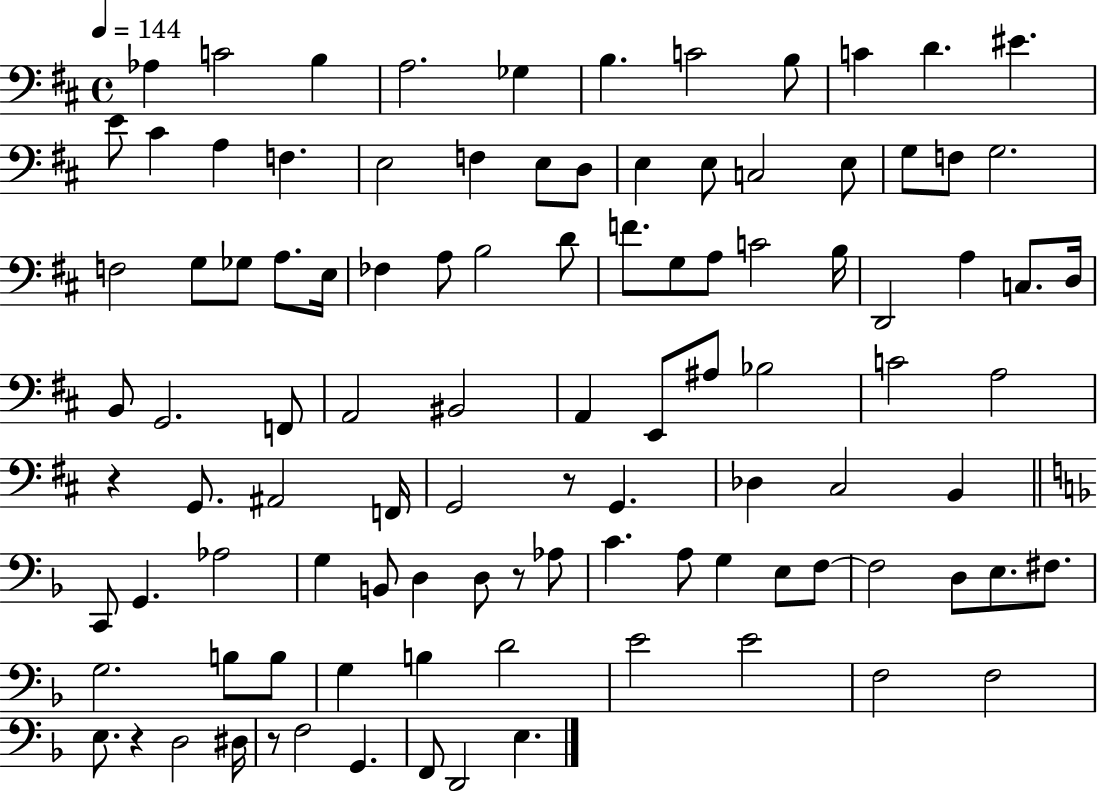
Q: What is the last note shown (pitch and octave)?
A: E3